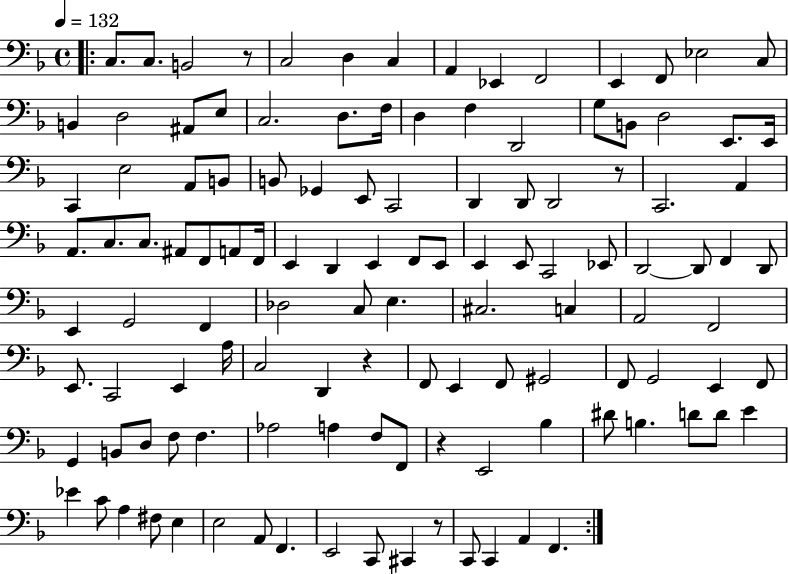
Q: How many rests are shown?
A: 5